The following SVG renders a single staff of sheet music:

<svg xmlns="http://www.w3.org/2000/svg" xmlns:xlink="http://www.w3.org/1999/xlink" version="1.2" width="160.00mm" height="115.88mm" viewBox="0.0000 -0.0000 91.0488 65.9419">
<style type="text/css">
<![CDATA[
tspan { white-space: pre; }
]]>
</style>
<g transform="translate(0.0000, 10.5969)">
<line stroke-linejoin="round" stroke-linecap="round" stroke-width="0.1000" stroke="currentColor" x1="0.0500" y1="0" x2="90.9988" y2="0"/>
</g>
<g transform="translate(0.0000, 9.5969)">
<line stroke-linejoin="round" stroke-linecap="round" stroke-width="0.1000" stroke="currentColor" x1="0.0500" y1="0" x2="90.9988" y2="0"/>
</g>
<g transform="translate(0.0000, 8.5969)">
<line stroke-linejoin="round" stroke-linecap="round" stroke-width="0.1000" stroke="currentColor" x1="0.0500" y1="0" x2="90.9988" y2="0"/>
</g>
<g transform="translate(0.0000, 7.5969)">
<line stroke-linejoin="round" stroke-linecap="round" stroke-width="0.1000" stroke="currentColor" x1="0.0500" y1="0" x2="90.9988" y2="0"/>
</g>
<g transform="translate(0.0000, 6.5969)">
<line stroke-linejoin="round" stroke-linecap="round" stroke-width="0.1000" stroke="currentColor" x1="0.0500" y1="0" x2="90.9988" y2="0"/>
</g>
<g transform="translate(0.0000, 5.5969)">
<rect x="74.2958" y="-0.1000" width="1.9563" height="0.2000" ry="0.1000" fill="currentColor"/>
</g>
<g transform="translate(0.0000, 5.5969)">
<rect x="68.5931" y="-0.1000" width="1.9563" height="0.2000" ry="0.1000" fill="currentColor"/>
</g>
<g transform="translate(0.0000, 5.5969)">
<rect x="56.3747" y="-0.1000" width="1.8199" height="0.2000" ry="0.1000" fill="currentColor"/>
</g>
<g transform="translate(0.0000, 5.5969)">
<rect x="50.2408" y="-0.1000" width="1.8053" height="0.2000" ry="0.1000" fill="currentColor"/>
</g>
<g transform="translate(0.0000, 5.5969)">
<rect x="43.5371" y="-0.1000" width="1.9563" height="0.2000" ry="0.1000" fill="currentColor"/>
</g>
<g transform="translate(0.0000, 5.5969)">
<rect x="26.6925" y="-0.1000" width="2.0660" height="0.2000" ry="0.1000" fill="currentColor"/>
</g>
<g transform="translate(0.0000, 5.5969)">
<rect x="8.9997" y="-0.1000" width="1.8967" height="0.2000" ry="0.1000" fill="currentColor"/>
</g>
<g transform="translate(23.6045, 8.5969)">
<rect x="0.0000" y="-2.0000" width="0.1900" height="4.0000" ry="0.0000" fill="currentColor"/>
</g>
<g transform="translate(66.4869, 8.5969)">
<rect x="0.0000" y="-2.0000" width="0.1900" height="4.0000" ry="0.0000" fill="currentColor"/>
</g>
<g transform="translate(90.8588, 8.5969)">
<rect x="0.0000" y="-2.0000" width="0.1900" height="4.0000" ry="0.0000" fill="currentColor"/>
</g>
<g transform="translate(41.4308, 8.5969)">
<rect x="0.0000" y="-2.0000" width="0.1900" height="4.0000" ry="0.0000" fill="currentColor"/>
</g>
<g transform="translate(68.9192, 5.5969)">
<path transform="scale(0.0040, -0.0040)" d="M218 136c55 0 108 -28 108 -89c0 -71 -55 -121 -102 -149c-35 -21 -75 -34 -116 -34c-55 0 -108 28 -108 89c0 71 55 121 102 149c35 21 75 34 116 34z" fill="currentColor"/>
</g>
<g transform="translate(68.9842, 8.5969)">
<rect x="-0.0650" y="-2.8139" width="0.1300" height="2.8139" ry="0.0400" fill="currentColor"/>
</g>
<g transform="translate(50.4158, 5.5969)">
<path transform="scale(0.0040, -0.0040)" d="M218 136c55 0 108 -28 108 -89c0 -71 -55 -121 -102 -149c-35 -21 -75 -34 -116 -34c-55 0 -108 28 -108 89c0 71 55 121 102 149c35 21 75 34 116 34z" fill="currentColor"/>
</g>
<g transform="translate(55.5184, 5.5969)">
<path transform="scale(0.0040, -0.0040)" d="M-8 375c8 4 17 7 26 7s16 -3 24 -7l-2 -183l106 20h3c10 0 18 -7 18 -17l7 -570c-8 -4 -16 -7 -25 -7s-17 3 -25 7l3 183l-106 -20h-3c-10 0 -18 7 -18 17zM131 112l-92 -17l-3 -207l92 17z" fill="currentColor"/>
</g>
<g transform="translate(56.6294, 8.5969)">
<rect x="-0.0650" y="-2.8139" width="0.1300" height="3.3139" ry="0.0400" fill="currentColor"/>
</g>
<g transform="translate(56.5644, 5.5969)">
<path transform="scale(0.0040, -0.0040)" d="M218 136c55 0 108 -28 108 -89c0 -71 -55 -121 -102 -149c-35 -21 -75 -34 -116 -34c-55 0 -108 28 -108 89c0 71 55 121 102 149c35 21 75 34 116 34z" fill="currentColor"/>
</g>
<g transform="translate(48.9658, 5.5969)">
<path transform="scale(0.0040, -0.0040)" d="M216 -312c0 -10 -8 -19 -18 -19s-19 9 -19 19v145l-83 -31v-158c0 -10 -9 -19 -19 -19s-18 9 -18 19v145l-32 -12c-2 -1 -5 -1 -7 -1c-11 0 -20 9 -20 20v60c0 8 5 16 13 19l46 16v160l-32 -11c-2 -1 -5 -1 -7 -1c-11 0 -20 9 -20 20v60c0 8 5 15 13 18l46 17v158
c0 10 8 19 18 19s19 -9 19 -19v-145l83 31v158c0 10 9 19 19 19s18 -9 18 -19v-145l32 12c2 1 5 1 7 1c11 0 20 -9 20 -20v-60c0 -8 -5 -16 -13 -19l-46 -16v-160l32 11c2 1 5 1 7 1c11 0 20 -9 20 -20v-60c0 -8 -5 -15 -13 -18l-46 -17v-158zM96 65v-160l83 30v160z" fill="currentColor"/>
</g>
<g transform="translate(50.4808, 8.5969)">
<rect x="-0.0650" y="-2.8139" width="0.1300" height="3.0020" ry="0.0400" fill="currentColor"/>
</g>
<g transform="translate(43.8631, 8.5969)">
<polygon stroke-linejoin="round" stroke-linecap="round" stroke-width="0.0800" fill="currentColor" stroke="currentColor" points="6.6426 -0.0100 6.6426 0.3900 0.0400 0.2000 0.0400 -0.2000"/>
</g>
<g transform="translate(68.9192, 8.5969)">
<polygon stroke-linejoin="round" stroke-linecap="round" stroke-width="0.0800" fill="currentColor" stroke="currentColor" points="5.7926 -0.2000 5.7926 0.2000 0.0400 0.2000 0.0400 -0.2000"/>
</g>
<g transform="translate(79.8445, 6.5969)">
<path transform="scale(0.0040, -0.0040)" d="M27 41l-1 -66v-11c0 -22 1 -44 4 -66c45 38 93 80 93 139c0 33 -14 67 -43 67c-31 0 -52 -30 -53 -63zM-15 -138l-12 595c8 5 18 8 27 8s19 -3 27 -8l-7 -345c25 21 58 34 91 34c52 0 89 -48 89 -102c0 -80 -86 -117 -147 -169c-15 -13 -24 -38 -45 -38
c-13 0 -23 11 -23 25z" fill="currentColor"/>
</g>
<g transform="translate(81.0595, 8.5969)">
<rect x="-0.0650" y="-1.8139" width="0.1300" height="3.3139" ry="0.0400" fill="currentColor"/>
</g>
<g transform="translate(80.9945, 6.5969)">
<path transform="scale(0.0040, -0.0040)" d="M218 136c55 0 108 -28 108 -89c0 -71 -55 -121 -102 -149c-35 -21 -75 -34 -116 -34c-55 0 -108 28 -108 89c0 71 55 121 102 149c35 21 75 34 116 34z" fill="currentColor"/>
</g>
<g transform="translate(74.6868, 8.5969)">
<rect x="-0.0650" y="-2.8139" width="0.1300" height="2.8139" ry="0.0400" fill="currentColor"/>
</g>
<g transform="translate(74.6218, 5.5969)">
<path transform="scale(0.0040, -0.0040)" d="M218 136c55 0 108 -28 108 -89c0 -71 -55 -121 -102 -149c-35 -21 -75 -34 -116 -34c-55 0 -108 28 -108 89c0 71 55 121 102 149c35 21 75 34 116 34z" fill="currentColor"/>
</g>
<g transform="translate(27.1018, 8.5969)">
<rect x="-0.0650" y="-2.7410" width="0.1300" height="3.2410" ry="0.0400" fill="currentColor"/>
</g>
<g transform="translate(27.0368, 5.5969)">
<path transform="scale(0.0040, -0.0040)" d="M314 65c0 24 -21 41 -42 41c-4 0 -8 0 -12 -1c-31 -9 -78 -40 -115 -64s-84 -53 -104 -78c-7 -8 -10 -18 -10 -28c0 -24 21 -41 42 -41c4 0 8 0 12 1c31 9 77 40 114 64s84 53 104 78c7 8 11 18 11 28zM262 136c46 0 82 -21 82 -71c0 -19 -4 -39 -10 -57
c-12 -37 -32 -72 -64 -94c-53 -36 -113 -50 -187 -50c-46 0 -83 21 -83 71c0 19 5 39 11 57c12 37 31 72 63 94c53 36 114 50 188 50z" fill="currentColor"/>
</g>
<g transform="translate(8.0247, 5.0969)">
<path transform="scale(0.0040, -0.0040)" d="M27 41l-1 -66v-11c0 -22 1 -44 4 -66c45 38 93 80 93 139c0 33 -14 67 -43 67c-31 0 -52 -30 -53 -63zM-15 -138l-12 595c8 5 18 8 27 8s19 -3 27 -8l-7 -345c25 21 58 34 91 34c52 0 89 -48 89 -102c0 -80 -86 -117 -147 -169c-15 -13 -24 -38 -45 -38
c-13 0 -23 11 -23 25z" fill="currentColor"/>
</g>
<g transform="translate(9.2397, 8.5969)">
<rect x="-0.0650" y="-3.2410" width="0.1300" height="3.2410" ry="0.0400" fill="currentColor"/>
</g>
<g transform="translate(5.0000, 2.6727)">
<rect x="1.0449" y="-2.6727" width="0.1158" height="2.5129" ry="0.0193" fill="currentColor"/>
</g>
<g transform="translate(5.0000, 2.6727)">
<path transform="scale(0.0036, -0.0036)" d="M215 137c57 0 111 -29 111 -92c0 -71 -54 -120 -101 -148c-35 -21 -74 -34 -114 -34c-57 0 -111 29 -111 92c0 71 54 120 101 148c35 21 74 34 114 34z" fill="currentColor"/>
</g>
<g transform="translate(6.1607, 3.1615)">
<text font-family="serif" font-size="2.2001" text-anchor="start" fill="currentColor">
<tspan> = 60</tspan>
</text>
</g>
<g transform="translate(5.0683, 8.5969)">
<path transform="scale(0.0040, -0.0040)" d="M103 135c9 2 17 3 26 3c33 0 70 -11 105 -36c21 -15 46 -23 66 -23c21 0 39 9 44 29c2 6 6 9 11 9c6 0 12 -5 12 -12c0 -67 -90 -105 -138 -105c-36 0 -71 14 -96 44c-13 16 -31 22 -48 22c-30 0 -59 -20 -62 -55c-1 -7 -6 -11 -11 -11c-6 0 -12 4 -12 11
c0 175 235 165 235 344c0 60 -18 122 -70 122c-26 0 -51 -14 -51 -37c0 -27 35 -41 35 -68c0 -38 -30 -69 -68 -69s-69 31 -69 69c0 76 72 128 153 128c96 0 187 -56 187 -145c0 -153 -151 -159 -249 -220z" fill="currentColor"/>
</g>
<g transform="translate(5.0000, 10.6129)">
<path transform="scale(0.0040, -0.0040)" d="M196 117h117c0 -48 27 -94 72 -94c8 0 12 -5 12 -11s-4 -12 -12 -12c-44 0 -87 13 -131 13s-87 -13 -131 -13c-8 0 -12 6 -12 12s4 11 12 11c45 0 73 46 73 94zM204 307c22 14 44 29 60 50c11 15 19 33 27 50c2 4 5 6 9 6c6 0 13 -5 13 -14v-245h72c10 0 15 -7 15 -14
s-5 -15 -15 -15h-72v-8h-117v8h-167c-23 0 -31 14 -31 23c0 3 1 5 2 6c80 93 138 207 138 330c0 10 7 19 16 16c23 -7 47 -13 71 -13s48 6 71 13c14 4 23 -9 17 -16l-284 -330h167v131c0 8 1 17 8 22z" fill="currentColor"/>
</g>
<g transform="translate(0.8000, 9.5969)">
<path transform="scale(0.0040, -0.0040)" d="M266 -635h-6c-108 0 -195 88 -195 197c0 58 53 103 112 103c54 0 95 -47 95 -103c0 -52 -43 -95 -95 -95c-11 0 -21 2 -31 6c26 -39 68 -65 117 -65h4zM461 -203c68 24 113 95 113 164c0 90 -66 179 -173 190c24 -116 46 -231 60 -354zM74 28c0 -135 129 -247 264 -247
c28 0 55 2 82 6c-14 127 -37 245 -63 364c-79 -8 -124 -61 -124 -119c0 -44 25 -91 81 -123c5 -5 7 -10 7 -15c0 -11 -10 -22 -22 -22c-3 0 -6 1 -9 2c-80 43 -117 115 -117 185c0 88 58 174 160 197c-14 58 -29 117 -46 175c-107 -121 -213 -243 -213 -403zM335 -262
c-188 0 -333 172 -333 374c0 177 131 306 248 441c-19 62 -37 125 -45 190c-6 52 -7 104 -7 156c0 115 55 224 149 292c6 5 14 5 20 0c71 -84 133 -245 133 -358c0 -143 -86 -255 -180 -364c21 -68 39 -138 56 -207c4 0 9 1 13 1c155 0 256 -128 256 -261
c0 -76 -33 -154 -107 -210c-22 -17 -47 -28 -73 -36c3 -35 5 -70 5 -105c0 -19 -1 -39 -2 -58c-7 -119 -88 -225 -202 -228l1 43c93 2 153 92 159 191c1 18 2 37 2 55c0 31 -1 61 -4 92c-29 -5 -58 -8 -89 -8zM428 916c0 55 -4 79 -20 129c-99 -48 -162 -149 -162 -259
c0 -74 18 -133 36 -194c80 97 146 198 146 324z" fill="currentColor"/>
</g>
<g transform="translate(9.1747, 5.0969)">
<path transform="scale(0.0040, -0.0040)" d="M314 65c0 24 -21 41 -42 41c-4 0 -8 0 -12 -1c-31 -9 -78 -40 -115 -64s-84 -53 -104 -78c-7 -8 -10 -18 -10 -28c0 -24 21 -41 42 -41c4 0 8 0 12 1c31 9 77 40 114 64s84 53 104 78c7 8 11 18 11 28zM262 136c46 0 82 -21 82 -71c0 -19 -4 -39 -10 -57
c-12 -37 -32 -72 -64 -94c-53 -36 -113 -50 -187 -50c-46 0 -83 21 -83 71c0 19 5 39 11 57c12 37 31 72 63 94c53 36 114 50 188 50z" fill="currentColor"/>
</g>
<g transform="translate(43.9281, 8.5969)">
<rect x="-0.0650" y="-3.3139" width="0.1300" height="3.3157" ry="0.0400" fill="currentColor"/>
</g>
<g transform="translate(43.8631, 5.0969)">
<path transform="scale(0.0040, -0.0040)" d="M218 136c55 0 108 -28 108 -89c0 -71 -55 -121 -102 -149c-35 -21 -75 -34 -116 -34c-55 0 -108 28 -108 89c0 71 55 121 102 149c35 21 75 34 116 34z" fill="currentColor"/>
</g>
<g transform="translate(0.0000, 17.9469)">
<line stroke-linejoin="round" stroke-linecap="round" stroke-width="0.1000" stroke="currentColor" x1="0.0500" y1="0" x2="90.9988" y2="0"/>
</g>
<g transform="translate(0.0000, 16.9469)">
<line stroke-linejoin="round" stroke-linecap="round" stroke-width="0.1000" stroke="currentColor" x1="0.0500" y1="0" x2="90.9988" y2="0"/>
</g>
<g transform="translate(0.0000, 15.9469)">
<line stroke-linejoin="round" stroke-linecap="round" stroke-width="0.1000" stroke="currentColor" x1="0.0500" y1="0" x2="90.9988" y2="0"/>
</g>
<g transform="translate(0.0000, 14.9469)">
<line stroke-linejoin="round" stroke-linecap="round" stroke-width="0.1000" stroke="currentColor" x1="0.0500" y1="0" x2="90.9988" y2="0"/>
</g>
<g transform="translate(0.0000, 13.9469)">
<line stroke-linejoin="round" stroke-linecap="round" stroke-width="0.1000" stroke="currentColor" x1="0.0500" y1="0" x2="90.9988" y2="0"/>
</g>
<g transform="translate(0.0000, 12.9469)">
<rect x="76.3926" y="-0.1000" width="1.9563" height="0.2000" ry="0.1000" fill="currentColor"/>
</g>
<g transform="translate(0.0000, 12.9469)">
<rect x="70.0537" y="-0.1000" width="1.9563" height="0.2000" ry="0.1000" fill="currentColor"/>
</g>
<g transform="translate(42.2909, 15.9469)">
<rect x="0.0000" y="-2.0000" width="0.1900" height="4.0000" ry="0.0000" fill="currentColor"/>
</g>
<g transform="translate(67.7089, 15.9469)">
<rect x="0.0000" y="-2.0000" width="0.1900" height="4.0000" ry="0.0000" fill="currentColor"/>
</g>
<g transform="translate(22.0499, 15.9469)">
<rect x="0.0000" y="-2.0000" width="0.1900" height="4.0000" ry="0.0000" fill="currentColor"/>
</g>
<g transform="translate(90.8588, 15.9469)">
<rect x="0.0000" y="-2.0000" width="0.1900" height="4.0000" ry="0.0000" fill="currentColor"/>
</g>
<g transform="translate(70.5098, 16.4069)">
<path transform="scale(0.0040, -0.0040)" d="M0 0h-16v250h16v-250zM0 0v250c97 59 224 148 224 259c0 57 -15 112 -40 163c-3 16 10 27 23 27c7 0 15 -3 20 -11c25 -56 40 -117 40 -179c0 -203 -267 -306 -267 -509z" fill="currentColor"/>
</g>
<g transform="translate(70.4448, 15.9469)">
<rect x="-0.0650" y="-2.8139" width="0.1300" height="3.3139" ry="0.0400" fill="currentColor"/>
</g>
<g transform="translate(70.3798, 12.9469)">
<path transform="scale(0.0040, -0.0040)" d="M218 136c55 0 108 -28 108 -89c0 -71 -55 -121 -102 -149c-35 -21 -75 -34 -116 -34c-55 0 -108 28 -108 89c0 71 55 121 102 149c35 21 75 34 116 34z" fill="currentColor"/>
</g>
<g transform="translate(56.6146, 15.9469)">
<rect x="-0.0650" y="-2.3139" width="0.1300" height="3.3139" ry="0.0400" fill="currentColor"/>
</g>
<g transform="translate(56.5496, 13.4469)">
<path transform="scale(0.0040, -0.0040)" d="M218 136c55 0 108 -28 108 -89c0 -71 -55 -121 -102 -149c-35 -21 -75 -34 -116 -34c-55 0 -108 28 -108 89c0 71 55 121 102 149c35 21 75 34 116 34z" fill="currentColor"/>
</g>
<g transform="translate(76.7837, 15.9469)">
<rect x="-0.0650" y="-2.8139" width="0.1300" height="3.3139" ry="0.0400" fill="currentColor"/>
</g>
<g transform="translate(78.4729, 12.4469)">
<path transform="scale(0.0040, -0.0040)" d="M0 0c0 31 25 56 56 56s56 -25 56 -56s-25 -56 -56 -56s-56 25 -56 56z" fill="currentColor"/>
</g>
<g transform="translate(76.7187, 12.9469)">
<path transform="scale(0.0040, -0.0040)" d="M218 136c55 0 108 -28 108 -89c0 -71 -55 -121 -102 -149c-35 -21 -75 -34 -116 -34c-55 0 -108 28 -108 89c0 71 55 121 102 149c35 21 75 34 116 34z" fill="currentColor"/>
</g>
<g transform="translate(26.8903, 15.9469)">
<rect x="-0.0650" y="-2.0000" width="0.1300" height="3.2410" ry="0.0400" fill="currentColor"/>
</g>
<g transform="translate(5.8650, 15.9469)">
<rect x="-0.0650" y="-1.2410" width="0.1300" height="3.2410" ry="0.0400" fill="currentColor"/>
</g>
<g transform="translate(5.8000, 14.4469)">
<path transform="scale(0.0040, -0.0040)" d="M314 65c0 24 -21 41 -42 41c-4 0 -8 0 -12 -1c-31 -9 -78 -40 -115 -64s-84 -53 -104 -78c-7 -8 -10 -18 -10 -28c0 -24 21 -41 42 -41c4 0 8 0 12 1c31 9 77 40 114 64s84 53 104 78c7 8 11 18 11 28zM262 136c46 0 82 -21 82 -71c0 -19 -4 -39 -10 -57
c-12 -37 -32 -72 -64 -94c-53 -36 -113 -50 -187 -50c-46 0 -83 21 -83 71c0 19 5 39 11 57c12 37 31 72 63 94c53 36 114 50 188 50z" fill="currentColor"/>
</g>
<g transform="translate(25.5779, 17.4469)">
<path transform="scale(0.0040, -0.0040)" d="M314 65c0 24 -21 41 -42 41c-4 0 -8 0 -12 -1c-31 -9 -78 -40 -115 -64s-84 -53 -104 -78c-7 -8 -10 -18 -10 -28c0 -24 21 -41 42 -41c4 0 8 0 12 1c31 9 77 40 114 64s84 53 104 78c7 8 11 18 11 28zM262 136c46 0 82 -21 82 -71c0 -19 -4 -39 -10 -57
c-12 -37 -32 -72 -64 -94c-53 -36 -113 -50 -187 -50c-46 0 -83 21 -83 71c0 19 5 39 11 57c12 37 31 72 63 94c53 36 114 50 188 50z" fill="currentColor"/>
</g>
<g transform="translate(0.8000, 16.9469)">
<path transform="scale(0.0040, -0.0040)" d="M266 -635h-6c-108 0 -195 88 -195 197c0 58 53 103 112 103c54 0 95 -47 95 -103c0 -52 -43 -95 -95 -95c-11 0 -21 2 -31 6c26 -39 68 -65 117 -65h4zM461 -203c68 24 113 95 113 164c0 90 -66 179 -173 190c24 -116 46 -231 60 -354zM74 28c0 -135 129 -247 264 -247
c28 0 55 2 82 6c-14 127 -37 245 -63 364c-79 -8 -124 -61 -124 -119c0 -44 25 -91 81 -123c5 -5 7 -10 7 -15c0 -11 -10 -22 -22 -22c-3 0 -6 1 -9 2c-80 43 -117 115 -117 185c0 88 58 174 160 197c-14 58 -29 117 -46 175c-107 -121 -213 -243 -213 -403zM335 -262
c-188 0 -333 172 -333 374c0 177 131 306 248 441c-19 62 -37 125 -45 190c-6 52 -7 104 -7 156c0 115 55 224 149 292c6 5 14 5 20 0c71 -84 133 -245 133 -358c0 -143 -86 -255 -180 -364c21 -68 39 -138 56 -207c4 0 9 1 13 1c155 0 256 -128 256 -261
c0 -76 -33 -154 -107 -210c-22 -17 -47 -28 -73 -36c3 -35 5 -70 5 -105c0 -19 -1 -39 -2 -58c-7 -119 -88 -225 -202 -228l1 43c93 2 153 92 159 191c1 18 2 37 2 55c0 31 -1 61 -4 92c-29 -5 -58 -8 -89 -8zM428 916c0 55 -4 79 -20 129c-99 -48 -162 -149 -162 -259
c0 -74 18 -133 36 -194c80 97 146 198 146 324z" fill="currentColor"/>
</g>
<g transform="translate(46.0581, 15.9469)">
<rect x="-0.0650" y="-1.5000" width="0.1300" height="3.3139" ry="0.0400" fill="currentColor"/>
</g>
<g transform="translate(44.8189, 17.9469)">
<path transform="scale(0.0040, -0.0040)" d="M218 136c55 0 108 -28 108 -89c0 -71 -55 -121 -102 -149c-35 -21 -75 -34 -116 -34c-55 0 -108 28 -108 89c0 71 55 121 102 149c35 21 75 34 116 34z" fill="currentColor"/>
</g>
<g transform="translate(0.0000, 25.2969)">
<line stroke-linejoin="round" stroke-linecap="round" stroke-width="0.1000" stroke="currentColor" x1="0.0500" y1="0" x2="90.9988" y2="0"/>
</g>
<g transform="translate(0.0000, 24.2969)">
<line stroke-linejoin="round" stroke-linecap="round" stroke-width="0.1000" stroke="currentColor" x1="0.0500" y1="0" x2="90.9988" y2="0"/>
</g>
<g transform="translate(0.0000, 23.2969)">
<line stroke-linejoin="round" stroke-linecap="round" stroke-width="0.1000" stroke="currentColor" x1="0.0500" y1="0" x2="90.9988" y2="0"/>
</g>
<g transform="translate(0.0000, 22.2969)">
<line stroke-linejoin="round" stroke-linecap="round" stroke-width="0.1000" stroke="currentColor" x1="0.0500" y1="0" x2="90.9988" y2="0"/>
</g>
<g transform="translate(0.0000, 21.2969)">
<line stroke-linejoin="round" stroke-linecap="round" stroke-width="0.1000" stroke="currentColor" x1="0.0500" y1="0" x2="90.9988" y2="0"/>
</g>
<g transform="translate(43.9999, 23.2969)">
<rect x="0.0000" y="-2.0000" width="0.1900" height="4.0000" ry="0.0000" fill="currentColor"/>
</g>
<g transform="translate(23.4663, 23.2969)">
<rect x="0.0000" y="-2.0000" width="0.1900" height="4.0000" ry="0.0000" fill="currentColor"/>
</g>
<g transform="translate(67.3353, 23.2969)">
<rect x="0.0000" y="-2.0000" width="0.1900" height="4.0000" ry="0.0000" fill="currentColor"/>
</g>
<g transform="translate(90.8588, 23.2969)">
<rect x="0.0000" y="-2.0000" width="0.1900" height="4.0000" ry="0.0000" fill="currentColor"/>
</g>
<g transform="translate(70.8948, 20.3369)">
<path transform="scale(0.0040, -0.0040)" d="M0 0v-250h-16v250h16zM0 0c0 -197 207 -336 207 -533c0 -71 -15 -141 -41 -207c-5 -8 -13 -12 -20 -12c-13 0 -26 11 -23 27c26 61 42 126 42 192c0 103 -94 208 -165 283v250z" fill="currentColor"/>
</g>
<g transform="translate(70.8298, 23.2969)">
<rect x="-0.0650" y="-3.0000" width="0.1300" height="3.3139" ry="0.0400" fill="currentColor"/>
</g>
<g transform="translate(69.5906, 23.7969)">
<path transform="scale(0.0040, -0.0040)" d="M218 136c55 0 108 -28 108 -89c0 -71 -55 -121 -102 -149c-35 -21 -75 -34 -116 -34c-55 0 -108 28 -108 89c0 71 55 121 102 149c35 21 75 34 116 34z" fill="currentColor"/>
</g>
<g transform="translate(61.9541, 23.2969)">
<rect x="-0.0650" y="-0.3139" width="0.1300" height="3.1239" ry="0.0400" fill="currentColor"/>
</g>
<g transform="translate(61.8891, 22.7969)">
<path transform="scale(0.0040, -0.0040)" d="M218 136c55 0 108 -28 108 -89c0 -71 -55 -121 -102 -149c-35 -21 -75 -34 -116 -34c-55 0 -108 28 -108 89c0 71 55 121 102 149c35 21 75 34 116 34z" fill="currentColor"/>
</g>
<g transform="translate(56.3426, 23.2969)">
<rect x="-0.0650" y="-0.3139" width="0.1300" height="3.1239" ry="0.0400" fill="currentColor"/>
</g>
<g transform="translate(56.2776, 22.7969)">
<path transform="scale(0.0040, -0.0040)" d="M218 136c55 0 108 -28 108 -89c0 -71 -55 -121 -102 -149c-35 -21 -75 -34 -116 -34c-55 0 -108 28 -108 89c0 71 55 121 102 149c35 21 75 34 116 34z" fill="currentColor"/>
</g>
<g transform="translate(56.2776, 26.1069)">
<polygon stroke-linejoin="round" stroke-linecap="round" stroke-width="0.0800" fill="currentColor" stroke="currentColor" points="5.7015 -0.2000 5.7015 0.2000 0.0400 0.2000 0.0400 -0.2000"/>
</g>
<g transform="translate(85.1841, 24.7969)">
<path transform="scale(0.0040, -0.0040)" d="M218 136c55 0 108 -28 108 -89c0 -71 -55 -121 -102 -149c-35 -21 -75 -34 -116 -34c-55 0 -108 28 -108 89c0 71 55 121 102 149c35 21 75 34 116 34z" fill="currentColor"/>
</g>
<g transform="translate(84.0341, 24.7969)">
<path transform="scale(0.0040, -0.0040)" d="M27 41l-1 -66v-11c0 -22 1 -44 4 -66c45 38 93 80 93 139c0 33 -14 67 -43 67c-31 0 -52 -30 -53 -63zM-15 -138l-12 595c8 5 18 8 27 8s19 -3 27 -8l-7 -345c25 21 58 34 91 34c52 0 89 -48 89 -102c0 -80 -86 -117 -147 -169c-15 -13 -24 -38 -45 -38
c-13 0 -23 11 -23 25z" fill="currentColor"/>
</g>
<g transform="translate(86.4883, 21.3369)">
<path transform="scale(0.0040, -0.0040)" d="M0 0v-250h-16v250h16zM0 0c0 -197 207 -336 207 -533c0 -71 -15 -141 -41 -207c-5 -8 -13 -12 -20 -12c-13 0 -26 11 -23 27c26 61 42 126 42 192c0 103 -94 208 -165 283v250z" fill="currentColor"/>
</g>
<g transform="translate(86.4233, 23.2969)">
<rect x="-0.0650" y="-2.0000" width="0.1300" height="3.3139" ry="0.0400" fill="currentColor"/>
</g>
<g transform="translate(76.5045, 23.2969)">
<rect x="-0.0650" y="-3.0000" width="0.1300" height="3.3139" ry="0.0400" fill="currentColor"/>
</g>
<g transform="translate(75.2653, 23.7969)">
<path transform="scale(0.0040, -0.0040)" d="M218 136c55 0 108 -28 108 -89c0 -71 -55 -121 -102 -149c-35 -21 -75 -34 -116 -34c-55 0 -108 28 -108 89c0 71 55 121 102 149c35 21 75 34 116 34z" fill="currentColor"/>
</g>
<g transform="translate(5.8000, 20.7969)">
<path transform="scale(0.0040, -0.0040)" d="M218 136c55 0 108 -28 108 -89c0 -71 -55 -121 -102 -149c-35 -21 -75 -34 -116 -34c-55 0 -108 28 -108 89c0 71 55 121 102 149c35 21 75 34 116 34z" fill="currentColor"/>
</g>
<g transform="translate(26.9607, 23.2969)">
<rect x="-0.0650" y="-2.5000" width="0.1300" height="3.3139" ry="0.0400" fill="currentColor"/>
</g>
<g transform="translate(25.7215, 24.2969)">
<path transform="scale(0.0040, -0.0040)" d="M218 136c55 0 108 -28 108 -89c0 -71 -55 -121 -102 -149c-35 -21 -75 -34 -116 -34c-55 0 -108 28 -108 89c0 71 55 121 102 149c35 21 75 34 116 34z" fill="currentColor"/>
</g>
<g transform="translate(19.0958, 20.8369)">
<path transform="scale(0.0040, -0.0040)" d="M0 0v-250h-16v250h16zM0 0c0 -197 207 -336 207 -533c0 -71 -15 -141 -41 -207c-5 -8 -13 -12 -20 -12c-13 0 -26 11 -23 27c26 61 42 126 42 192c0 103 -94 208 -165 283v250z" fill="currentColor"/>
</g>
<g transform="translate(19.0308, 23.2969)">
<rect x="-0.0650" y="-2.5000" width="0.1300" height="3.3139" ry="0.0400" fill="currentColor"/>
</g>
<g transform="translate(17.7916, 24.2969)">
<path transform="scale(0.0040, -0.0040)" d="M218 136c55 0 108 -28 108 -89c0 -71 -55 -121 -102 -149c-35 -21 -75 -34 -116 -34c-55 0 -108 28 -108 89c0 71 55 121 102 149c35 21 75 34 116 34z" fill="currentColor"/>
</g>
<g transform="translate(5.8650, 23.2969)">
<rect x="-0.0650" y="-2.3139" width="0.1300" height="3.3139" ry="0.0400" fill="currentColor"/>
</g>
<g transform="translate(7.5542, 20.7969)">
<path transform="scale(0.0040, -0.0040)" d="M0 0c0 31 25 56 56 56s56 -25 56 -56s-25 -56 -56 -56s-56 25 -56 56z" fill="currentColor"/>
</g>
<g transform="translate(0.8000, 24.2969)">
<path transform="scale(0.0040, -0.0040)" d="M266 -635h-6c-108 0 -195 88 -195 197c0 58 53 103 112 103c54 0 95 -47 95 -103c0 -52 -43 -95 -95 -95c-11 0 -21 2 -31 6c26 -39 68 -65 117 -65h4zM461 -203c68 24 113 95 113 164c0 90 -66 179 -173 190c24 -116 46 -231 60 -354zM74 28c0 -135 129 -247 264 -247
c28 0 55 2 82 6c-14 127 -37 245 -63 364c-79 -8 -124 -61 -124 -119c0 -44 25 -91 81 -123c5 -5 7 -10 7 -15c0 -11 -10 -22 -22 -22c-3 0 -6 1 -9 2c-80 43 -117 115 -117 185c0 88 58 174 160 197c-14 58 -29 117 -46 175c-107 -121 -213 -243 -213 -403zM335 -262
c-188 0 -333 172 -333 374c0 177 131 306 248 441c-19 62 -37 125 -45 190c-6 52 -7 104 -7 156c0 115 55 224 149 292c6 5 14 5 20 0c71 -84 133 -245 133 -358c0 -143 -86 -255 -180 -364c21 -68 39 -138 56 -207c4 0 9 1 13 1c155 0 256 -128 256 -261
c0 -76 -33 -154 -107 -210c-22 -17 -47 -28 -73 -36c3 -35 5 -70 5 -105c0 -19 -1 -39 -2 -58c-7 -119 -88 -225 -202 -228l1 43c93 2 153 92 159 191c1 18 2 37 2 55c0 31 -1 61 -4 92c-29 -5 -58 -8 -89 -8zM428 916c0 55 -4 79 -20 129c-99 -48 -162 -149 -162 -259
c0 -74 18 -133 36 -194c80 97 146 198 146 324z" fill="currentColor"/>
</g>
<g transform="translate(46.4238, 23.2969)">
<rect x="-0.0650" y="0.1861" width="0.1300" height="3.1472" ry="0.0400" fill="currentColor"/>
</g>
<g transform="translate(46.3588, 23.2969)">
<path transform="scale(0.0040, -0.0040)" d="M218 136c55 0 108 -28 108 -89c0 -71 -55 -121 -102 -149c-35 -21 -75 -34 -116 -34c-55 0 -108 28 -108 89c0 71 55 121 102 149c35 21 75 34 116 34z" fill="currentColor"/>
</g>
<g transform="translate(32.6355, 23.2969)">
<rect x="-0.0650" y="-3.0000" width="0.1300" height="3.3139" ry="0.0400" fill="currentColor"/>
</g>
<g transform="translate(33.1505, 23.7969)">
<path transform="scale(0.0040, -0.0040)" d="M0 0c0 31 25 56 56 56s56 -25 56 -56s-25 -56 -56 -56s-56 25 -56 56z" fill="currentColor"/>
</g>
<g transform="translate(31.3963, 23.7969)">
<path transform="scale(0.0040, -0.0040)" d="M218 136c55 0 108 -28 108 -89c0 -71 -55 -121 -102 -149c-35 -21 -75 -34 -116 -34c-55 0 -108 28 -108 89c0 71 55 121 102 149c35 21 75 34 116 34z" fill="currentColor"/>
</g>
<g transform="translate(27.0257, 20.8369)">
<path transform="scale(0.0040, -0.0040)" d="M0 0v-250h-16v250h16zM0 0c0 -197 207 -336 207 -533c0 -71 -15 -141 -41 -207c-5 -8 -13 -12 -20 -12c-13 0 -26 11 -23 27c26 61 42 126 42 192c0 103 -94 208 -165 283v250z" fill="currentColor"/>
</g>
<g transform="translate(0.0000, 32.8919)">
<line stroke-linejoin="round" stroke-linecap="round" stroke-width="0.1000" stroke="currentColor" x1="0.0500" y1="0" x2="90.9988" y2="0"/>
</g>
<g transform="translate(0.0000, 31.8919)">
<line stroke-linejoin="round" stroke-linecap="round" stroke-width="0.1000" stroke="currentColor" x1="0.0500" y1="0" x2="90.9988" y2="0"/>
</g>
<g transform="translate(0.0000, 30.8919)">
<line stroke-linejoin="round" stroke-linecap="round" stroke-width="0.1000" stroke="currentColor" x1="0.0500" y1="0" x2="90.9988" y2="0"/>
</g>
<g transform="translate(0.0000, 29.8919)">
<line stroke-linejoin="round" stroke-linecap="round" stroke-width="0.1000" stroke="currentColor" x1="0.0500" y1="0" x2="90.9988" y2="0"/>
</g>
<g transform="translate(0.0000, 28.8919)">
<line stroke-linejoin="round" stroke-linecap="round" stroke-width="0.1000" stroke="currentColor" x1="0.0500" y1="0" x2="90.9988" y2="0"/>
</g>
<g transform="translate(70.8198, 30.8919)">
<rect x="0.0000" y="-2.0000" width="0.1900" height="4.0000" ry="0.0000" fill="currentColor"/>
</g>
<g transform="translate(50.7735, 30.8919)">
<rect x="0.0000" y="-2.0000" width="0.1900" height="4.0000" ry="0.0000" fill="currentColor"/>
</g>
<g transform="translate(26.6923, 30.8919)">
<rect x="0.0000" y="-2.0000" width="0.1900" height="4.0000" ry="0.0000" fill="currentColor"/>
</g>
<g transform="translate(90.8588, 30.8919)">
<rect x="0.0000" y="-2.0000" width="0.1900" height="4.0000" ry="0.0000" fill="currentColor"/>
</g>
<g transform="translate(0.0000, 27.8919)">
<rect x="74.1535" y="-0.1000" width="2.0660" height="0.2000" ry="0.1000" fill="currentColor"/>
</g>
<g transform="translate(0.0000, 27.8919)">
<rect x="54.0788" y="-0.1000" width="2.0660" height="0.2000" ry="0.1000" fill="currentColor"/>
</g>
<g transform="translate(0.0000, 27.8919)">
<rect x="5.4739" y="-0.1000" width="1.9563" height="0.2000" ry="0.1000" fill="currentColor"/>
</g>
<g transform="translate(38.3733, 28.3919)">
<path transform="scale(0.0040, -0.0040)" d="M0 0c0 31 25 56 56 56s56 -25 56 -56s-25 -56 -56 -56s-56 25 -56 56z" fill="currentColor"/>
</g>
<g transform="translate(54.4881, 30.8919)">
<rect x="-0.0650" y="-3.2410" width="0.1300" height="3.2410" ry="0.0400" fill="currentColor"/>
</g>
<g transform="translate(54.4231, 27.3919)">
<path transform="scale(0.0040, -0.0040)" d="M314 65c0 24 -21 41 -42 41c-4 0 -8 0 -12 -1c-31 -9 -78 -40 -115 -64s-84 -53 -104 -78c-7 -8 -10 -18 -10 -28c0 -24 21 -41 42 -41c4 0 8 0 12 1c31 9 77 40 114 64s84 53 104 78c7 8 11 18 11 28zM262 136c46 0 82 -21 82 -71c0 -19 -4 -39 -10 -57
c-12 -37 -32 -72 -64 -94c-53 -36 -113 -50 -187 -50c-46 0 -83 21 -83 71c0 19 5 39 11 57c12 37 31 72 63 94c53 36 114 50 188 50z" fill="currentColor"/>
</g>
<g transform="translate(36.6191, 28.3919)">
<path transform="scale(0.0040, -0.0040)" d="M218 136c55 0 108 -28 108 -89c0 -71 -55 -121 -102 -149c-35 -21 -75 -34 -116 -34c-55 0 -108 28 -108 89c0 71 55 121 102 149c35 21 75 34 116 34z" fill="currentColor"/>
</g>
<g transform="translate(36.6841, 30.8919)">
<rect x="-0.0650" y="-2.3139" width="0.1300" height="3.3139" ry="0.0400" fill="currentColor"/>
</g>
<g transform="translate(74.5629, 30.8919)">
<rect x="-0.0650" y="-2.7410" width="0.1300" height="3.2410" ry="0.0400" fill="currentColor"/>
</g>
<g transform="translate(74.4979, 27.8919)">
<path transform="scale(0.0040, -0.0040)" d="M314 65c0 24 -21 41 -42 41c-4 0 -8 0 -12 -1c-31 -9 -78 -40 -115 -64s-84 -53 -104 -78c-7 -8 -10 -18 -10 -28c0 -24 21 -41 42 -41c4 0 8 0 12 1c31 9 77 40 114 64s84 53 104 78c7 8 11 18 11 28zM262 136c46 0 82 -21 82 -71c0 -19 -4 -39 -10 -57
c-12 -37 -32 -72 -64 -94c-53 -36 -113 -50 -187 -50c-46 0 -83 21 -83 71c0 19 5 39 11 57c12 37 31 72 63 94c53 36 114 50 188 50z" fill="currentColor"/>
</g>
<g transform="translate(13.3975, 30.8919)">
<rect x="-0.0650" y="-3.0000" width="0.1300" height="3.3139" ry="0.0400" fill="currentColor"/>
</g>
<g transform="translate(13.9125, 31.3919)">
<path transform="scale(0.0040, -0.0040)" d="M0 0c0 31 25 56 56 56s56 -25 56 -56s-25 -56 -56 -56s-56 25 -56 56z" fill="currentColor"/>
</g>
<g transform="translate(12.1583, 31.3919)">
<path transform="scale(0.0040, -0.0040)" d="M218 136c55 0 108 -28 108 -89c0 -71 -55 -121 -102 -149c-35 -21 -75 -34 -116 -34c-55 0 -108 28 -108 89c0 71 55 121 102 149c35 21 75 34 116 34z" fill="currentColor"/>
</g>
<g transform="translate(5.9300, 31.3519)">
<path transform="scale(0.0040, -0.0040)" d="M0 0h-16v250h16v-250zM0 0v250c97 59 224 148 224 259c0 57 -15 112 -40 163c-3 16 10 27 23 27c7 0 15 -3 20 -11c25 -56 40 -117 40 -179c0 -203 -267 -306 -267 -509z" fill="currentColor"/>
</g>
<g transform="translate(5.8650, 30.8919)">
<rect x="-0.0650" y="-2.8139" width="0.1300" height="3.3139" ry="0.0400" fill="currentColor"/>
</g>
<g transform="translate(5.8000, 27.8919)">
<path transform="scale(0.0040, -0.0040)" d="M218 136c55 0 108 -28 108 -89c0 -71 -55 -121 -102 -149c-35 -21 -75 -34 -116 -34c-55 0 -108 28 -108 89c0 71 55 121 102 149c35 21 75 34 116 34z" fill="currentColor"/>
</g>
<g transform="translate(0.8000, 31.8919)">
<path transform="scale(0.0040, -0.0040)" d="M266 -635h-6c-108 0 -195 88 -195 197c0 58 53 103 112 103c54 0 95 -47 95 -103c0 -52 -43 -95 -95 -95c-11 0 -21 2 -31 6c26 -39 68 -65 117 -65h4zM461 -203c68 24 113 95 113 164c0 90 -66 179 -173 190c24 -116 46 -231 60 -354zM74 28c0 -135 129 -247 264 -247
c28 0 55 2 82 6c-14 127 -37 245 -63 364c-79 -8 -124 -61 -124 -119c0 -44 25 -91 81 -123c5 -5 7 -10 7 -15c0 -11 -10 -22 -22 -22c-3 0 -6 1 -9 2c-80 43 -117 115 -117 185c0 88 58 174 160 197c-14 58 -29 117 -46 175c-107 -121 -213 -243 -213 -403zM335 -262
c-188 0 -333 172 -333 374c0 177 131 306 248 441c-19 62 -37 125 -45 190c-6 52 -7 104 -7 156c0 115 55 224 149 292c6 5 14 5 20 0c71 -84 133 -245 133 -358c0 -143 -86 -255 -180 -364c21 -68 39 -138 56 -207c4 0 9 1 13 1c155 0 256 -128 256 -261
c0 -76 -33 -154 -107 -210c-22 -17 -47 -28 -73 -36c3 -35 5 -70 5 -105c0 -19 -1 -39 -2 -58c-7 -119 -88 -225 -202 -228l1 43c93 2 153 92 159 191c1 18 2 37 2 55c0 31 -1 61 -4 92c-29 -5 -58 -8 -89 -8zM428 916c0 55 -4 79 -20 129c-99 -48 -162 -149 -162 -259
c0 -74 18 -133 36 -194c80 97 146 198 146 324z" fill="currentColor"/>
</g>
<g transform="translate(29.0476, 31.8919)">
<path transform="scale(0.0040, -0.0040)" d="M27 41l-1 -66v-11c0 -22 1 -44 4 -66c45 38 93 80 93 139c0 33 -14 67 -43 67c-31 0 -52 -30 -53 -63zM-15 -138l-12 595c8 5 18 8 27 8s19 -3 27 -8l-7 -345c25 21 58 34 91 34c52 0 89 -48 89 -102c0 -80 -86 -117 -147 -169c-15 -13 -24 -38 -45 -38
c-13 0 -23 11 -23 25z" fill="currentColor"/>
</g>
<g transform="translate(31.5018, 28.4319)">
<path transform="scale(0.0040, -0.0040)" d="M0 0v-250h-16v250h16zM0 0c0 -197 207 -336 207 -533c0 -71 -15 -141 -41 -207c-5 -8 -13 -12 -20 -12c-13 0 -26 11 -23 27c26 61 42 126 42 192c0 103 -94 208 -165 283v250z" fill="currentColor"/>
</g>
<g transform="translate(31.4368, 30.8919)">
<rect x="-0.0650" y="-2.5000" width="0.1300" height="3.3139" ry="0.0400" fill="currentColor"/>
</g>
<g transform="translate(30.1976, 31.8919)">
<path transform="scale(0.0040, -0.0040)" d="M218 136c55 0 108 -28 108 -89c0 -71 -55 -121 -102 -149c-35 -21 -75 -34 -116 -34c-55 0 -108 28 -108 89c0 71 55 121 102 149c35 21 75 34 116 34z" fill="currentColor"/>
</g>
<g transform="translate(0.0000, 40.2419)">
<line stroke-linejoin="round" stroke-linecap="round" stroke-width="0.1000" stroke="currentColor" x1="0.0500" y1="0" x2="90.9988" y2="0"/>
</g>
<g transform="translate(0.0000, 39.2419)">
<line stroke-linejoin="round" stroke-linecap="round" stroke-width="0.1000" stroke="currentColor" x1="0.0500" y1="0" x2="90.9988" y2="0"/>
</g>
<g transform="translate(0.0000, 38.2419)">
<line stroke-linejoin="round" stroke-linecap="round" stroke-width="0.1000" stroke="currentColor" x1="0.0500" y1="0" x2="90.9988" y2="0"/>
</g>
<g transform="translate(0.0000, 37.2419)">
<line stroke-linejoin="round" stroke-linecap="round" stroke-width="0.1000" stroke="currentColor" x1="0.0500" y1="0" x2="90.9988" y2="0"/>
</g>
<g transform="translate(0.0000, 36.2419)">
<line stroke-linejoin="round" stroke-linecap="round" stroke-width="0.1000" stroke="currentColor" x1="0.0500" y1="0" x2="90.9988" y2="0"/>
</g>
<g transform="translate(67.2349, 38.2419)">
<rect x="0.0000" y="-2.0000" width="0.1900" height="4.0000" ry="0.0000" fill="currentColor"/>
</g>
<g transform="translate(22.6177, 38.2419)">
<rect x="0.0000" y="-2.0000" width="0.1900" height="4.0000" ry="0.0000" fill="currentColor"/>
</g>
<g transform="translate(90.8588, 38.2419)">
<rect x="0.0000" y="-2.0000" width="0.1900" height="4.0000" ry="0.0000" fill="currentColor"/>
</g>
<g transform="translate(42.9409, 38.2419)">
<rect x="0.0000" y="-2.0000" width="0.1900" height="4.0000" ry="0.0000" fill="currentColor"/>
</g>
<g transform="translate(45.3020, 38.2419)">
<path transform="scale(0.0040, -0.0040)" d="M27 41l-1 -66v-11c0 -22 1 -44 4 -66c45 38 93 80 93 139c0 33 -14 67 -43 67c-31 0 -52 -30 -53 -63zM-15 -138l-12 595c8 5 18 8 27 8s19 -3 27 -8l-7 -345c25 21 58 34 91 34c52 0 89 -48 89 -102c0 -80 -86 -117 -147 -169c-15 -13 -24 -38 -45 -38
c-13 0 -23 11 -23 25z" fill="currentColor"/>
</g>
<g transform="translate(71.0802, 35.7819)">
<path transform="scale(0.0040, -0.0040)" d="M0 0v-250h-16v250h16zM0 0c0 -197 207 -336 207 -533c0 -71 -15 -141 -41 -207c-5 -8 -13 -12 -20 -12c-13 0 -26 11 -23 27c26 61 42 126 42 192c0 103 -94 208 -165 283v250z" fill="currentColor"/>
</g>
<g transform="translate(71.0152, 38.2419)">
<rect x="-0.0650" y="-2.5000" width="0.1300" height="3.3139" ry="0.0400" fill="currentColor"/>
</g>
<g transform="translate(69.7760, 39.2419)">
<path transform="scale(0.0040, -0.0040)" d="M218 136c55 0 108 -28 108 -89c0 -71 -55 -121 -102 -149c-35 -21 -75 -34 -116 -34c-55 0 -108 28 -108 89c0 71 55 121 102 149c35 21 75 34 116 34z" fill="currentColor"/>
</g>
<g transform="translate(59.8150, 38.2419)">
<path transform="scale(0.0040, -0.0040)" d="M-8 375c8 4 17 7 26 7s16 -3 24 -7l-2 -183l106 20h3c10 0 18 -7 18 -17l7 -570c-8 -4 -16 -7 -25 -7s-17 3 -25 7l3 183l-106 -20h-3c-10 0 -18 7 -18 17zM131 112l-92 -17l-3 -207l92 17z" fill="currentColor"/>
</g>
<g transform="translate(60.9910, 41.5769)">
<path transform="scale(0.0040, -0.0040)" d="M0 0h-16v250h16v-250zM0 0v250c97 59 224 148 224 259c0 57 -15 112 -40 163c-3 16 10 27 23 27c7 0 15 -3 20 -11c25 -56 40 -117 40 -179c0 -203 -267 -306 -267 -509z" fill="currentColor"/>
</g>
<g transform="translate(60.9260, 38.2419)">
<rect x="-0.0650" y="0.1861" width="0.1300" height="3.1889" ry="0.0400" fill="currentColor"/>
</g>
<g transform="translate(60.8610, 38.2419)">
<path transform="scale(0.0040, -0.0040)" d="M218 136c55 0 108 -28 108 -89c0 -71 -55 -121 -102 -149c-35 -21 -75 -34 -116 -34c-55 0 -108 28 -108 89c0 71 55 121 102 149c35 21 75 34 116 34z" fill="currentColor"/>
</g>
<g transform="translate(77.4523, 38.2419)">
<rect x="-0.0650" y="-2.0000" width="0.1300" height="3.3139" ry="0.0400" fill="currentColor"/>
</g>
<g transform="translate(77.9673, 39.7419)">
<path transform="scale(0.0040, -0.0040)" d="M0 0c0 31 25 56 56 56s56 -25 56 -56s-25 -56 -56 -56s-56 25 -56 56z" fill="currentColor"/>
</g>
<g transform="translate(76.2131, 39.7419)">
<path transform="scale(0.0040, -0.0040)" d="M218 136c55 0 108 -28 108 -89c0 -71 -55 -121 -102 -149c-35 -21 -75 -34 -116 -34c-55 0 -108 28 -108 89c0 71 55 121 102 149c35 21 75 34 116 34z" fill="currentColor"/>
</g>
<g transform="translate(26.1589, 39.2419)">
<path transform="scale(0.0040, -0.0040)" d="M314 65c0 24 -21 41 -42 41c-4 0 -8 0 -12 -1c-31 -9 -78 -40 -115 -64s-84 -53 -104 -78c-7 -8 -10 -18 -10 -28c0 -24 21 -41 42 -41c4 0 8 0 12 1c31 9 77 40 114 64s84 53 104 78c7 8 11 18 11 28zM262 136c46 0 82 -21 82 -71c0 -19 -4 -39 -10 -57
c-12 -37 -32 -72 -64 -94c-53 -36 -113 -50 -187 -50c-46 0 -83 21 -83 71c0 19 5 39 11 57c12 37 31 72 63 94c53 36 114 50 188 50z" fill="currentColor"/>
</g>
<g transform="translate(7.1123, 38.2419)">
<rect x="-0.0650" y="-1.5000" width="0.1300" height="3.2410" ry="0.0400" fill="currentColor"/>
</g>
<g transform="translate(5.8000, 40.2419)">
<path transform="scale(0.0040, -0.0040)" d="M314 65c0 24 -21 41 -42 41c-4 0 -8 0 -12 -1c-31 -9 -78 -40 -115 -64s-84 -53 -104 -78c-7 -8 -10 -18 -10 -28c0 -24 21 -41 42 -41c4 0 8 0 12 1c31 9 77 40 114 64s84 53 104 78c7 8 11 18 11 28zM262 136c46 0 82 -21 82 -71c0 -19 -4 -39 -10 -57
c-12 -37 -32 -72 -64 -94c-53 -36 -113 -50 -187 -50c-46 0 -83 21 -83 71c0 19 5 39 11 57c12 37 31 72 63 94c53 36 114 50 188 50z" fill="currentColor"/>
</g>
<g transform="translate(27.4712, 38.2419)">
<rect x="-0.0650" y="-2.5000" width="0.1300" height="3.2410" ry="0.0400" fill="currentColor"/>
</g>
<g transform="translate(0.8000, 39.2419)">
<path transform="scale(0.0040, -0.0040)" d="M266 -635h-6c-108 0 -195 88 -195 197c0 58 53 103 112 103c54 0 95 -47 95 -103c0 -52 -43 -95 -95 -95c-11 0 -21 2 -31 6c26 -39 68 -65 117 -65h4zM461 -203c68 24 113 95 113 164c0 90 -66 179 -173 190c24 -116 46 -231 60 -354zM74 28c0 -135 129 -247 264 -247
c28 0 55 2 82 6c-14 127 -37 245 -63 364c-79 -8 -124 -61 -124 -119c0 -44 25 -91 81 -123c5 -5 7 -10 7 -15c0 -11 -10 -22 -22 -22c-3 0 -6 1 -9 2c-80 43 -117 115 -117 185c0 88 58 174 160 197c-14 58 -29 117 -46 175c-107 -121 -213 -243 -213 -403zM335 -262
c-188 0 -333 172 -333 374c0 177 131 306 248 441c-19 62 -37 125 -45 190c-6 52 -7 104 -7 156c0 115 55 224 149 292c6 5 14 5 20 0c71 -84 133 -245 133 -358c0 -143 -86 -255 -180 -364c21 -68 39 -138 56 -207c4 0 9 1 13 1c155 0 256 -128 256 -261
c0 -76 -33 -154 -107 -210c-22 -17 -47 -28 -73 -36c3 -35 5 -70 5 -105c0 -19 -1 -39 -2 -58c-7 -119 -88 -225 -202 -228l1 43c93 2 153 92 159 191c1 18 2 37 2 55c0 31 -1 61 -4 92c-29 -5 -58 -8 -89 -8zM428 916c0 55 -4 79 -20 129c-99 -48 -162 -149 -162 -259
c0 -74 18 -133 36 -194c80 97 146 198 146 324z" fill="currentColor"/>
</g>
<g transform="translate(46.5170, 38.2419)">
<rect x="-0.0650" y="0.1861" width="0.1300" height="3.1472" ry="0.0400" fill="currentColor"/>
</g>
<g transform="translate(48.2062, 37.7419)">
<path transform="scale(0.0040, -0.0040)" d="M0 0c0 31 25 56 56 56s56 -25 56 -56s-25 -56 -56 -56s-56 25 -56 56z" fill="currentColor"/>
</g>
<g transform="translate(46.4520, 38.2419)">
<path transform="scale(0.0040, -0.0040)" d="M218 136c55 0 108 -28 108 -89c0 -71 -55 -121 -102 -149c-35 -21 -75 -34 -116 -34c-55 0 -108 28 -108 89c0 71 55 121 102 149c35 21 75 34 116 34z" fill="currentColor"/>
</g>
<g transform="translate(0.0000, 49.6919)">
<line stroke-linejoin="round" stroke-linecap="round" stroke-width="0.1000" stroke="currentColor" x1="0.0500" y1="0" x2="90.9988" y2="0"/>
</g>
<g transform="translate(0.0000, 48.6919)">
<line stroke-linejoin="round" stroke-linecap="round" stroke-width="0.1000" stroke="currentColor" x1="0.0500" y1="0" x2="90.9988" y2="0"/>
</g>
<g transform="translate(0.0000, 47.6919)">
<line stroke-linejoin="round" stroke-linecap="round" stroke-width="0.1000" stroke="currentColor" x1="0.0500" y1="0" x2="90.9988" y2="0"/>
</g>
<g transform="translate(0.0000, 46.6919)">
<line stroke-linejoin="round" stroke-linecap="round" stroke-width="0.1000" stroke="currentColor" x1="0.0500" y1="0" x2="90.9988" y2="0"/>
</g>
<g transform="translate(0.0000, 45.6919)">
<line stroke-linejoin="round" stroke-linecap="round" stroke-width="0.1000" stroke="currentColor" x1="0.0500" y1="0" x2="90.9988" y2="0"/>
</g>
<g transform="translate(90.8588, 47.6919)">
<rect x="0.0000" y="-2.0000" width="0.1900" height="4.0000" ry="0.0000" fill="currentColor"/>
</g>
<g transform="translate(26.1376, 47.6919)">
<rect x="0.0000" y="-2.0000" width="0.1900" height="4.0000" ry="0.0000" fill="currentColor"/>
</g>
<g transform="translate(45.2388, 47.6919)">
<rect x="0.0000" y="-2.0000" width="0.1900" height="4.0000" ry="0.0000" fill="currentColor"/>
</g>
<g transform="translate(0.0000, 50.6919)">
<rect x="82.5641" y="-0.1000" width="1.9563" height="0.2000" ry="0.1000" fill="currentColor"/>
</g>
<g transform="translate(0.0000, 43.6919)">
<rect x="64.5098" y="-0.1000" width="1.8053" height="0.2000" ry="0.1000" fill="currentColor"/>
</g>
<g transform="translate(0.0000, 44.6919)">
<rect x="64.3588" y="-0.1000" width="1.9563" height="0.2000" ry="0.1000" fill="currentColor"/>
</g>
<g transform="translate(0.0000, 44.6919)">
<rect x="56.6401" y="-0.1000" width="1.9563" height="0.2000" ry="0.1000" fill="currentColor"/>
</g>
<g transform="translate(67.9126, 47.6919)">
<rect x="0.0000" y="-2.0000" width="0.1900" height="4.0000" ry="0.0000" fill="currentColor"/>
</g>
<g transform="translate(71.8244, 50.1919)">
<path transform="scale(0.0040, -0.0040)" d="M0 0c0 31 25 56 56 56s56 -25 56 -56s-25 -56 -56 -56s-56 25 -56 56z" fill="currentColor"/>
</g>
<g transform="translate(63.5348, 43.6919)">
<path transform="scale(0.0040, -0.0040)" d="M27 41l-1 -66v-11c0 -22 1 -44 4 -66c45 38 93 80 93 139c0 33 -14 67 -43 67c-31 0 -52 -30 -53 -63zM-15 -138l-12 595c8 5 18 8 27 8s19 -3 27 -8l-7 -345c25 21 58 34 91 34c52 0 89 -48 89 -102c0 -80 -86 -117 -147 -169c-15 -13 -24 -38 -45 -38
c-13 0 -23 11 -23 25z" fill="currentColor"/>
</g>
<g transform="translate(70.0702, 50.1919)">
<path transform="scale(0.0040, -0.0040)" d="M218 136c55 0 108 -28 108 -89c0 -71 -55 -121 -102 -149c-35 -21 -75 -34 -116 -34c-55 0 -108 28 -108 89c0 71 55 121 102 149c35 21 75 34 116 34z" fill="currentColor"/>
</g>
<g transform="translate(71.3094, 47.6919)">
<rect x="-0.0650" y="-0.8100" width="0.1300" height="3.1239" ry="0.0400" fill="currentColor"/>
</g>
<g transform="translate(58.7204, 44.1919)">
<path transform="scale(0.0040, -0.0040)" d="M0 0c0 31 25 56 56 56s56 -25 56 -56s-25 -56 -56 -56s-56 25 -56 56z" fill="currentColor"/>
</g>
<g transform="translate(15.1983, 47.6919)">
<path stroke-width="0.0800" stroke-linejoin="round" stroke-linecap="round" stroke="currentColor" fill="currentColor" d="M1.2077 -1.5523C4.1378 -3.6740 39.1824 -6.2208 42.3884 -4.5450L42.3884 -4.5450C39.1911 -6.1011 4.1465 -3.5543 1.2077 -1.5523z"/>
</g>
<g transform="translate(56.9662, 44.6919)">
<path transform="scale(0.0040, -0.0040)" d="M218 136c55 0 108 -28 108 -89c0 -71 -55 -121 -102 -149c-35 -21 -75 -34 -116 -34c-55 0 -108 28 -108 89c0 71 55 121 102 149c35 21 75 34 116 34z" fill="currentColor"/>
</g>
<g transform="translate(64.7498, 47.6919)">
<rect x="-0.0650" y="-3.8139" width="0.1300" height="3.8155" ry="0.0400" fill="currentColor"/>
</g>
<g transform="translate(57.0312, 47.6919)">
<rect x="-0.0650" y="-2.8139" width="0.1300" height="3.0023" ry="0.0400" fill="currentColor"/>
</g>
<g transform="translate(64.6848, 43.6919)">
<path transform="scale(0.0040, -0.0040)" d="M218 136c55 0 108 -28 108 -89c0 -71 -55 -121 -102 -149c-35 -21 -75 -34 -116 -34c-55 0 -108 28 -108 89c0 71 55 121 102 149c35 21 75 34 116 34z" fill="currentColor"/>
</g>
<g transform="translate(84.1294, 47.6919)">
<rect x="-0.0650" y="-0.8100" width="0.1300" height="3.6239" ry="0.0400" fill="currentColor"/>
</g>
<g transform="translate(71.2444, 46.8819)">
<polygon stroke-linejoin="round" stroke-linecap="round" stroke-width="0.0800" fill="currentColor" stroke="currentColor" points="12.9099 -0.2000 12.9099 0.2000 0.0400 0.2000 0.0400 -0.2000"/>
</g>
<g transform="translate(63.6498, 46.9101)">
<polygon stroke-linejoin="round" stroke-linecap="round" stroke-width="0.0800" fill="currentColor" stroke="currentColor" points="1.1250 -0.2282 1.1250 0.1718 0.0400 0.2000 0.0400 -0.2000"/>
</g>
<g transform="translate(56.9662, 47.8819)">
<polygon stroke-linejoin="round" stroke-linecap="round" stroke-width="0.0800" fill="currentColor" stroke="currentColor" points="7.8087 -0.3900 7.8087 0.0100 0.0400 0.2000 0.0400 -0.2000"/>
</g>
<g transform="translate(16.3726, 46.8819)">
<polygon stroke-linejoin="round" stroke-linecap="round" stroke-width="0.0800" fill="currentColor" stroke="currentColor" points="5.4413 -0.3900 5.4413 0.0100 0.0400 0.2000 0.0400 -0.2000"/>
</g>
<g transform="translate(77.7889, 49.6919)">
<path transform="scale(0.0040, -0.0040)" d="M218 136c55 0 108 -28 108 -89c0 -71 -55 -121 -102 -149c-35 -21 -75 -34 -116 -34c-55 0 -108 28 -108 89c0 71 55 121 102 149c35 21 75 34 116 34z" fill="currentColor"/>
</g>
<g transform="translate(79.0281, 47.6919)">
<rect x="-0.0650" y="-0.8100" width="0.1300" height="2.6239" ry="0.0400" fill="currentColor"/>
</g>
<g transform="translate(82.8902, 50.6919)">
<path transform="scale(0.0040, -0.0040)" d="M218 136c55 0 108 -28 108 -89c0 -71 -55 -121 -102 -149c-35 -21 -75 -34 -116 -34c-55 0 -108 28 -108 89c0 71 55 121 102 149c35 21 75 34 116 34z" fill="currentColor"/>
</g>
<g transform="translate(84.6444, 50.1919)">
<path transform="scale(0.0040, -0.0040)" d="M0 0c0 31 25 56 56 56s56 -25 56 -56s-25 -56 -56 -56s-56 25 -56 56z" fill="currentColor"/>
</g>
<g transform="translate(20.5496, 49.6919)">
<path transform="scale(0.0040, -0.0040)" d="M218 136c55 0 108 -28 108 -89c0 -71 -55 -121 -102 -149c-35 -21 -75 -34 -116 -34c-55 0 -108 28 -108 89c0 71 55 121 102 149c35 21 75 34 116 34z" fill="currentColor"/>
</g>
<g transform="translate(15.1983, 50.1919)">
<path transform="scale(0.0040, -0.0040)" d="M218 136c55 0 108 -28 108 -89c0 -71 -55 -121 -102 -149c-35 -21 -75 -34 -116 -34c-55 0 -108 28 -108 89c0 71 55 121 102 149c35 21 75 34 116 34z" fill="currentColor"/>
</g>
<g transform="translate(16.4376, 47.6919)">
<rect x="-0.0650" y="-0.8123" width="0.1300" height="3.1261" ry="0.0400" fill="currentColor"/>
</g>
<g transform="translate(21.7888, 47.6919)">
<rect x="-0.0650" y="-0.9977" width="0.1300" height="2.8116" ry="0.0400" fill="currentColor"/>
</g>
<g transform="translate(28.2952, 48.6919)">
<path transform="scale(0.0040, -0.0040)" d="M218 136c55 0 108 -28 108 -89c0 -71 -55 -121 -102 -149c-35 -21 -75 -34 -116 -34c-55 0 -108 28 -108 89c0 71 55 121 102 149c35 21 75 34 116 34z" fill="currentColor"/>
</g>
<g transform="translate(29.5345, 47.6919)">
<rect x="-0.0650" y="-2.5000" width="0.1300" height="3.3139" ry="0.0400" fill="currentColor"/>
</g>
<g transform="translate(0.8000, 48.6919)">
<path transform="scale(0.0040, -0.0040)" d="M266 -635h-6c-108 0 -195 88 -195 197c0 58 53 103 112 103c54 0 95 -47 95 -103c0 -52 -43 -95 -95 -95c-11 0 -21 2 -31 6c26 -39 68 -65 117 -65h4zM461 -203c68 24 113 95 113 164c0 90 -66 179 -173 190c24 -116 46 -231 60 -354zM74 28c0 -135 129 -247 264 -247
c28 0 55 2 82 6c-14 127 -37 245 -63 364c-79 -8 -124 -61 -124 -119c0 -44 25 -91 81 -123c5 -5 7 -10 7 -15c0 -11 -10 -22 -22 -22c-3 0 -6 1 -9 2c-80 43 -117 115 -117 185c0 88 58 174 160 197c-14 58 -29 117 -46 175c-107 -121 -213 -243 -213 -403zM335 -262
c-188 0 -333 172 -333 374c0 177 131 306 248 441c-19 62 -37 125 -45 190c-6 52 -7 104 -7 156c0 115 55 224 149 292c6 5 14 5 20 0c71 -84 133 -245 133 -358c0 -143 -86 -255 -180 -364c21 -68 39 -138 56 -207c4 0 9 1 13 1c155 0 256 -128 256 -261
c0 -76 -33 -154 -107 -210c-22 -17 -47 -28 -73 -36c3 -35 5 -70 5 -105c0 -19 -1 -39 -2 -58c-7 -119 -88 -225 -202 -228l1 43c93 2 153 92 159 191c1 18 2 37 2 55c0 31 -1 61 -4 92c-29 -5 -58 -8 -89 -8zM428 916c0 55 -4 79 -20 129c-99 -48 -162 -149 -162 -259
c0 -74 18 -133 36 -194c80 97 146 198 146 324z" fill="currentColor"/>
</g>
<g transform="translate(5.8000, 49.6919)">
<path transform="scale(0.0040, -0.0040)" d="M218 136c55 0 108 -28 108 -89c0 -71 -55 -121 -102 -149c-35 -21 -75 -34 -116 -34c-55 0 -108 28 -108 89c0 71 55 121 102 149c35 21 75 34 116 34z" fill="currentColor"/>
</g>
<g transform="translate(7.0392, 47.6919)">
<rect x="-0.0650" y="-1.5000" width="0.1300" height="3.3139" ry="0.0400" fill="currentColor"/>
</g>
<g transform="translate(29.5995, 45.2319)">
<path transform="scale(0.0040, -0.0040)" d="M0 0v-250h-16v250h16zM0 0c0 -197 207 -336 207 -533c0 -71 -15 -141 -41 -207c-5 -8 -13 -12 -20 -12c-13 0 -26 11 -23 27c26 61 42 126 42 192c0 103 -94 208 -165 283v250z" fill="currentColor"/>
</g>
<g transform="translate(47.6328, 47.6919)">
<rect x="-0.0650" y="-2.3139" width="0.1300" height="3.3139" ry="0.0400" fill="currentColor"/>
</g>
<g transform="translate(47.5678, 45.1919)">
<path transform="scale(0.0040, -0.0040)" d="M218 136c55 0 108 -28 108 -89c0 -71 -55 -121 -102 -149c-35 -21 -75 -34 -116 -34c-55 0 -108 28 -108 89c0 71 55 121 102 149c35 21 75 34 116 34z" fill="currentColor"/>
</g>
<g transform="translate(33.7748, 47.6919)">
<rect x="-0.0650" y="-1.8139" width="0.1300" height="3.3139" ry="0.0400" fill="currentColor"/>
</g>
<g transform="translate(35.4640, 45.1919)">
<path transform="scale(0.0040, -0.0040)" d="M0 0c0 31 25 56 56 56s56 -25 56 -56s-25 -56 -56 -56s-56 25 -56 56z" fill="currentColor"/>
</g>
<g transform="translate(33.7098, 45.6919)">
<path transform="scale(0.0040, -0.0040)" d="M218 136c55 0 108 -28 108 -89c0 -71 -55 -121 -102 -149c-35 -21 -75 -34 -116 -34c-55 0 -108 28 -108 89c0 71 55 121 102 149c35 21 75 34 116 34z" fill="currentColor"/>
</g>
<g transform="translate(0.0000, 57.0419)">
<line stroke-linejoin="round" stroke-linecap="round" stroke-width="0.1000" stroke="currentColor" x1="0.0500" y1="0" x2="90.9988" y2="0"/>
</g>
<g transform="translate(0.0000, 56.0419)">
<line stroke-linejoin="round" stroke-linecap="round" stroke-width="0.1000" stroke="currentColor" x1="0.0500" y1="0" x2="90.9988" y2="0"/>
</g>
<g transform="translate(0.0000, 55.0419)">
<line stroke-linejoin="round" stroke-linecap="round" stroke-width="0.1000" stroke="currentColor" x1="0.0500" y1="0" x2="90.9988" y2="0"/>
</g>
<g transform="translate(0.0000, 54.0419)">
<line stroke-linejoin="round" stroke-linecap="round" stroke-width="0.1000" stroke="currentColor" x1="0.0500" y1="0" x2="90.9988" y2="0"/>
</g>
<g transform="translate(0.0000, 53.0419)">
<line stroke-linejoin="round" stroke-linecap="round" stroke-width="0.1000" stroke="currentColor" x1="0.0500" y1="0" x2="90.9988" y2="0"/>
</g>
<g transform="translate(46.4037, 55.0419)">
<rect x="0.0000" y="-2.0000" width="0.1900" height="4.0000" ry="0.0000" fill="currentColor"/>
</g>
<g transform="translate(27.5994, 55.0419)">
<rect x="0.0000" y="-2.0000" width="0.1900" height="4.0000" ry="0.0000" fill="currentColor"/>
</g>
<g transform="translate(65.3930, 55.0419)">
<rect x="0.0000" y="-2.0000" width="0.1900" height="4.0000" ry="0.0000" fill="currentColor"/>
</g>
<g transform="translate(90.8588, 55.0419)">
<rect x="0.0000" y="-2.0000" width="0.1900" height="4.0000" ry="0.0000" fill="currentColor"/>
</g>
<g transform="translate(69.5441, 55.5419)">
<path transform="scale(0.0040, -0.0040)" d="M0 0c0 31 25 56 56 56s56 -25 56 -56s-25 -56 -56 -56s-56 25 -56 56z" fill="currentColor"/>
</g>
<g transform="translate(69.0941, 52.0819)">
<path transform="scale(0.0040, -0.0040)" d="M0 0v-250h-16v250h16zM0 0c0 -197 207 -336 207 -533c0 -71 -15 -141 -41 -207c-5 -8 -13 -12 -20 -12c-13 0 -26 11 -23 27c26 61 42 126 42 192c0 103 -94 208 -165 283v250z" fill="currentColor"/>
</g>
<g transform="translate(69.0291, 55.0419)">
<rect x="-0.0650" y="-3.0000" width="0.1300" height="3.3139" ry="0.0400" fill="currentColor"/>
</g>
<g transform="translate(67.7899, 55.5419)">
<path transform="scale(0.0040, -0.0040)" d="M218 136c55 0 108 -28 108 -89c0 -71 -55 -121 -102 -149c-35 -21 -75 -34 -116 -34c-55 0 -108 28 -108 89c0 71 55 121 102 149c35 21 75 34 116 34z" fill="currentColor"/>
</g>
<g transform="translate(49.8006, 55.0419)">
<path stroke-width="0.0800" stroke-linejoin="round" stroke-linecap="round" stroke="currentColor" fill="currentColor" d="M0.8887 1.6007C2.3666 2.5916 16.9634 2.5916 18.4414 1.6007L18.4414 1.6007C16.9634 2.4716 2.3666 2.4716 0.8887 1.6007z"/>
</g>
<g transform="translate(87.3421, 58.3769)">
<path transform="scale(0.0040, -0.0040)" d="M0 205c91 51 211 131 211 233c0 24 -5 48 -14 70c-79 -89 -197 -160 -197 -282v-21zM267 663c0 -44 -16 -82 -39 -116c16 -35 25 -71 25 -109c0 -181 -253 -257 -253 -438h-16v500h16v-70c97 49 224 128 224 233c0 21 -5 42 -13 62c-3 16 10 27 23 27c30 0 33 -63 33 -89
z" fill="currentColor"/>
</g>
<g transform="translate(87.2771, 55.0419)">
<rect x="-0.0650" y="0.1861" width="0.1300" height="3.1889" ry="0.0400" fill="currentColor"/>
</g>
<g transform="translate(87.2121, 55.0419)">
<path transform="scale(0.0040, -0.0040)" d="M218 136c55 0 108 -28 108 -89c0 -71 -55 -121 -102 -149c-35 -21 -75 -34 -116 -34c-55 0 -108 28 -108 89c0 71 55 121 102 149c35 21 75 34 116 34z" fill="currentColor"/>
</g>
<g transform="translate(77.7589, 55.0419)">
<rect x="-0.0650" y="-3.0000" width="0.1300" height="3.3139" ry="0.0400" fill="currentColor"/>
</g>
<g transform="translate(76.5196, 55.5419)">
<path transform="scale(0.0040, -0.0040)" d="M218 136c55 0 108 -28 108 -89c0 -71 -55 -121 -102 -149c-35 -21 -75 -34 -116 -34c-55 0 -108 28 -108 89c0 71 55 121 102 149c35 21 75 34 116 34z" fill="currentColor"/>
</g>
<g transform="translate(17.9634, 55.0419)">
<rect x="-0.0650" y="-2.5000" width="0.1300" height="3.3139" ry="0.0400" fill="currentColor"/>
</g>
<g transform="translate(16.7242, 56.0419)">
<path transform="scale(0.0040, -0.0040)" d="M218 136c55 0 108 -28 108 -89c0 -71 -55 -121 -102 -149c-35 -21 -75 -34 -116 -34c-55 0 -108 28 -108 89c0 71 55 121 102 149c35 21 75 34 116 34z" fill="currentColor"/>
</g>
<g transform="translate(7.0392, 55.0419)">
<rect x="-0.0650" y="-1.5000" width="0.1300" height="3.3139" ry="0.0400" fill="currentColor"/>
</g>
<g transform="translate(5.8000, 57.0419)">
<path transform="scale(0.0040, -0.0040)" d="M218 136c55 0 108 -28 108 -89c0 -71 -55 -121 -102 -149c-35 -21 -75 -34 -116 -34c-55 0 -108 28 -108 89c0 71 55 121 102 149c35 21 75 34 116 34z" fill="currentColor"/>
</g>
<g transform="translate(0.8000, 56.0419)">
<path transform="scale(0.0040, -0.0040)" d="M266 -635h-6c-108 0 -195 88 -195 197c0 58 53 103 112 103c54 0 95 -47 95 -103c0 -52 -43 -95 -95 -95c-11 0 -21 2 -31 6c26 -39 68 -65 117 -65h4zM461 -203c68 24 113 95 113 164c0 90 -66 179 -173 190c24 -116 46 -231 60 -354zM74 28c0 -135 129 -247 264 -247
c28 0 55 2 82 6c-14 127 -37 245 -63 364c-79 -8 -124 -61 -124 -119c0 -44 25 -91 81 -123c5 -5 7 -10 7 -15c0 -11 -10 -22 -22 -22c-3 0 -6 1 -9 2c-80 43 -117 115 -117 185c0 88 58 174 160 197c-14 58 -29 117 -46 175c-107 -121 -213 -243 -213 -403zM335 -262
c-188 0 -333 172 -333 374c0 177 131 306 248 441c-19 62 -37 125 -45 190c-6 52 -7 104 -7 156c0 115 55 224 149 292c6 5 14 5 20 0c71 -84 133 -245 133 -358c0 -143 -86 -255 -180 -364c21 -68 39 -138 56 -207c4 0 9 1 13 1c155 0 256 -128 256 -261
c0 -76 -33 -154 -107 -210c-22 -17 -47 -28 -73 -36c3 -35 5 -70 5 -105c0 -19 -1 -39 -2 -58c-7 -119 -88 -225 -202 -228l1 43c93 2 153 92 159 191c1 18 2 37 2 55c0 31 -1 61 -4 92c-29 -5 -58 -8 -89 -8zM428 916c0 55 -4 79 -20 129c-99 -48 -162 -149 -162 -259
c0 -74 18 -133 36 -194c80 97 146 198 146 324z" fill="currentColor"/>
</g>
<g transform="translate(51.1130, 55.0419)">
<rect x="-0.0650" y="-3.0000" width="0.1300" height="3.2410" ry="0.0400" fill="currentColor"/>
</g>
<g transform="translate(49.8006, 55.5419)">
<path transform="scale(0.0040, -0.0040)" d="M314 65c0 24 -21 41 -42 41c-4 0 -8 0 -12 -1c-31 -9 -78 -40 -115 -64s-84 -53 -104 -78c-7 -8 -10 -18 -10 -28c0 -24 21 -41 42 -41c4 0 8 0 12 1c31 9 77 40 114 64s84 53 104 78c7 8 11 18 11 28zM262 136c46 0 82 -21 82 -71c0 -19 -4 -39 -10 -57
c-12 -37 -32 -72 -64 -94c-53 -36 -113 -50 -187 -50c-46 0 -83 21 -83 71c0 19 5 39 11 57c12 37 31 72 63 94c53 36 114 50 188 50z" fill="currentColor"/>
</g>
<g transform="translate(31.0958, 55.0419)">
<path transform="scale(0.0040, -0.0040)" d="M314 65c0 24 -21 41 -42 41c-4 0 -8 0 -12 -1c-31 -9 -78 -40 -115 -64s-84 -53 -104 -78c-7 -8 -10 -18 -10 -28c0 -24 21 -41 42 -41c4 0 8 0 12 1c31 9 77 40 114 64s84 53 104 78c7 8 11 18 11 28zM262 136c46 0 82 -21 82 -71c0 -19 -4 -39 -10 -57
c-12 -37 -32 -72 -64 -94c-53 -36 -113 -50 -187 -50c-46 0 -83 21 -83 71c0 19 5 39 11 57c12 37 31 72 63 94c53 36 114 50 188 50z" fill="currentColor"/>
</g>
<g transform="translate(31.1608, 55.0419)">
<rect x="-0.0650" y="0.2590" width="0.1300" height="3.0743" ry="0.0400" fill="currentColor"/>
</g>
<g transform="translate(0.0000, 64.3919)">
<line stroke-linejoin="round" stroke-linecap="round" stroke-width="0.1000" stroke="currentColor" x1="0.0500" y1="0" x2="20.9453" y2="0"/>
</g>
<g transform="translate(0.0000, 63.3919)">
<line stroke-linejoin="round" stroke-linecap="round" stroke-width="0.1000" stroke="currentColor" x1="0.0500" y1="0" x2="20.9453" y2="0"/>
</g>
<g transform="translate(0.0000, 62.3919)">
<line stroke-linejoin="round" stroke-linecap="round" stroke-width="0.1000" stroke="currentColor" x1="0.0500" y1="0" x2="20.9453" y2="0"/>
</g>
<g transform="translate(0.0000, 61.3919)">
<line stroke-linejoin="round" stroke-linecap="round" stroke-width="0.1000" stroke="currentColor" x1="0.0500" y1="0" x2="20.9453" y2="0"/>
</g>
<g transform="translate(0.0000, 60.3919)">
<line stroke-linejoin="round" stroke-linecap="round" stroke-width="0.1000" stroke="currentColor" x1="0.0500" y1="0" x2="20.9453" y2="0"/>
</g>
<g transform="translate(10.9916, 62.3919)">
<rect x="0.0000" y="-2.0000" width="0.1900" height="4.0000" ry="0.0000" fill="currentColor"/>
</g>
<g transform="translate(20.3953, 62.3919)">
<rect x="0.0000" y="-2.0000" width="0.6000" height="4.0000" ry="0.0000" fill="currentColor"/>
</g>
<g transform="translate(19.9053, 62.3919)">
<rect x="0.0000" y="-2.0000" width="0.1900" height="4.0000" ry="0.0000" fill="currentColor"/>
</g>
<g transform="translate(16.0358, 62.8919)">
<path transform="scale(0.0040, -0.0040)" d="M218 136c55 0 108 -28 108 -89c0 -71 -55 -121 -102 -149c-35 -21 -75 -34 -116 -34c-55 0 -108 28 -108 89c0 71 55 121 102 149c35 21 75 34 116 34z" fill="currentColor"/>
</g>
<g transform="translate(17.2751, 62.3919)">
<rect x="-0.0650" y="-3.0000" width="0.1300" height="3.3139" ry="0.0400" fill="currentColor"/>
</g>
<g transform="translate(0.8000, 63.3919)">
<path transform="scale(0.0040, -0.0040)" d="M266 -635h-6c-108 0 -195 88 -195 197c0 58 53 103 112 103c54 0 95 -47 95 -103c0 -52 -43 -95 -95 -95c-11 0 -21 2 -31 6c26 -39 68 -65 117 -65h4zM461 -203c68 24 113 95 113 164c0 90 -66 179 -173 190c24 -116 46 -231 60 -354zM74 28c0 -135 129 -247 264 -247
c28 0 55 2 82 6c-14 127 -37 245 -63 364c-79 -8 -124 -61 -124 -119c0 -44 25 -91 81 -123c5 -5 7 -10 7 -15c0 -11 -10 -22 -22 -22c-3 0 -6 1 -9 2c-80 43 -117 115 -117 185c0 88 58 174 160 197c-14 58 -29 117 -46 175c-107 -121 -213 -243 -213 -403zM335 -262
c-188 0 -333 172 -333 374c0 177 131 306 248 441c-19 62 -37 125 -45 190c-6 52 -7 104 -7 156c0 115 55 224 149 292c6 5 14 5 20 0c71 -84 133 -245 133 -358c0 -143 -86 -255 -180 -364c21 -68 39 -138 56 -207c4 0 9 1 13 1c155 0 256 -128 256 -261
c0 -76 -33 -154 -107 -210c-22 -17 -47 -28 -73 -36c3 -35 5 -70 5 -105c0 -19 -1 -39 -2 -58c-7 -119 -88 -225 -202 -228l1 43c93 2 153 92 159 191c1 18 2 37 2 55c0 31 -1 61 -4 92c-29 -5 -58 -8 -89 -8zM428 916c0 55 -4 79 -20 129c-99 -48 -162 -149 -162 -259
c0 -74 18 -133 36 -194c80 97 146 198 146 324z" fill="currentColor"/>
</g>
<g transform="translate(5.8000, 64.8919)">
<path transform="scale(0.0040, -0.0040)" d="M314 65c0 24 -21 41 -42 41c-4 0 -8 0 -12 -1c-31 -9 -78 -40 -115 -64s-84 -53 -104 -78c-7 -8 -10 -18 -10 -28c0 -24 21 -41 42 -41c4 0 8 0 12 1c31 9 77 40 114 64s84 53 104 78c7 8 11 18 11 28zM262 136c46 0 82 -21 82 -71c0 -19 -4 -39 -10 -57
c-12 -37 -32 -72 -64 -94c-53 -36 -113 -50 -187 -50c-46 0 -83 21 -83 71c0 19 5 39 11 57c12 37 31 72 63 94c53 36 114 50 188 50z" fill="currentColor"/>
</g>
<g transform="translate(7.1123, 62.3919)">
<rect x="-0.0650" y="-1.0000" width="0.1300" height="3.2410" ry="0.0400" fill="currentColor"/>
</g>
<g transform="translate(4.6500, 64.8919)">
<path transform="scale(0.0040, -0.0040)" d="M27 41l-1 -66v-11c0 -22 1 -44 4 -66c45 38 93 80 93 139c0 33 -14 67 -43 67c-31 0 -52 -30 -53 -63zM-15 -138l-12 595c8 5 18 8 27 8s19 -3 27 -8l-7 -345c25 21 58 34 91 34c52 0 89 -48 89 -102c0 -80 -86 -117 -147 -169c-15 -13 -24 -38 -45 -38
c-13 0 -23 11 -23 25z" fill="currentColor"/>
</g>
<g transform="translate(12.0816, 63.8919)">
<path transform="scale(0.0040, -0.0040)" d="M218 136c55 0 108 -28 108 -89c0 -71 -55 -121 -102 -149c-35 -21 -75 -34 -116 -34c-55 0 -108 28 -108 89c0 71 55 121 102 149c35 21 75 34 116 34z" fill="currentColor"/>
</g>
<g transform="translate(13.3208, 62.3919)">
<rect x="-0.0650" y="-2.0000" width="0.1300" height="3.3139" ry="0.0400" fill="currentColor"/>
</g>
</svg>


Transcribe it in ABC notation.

X:1
T:
M:2/4
L:1/8
Q:1/4=60
K:C
_b4 | a4 | b ^a =a2 | a a _f2 |
e4 | F4 | E2 g2 | a a3 |
g3 G | G A3 | B2 c c | A A2 _F |
a A3 | _G =g3 | b4 | a4 |
E4 | G4 | _B3 =B | G F3 |
E2 (D E | G f3 | g2 a3/2) _c'/2 | D3/2 E C3/2 |
E2 G2 | B4 | A4- | A3/2 A2 B/2 |
_D4 | F2 A2 |]